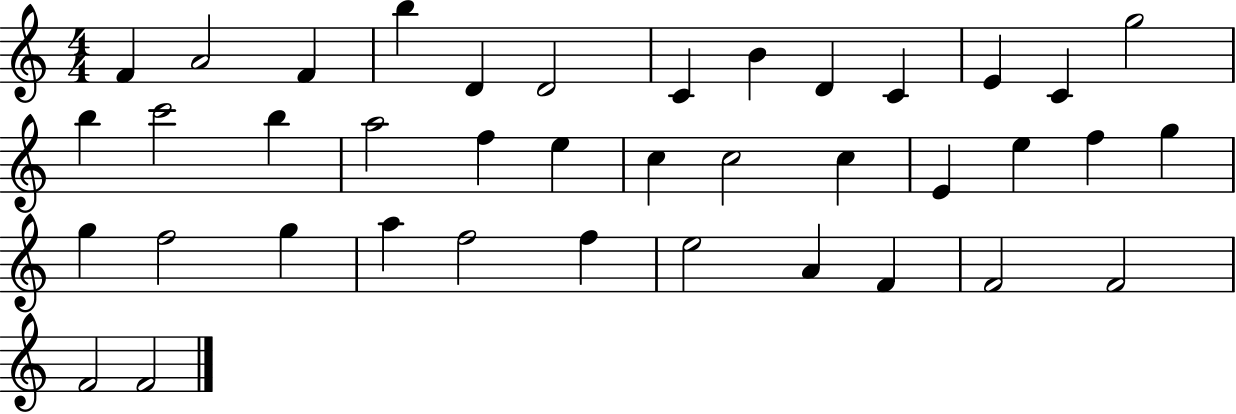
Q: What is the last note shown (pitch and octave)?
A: F4